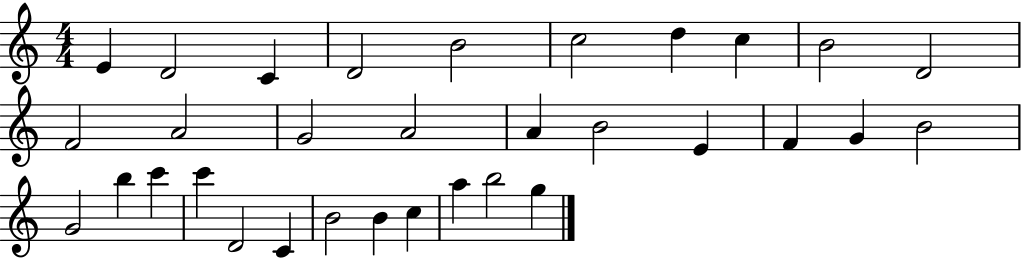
X:1
T:
M:4/4
L:1/8
K:C
E2 D4 C2 | D4 B4 | c4 d2 c2 | B4 D4 |
F4 A4 | G4 A4 | A2 B4 E2 | F2 G2 B4 |
G4 b2 c'2 | c'2 D4 C2 | B4 B2 c2 | a2 b4 g2 |]